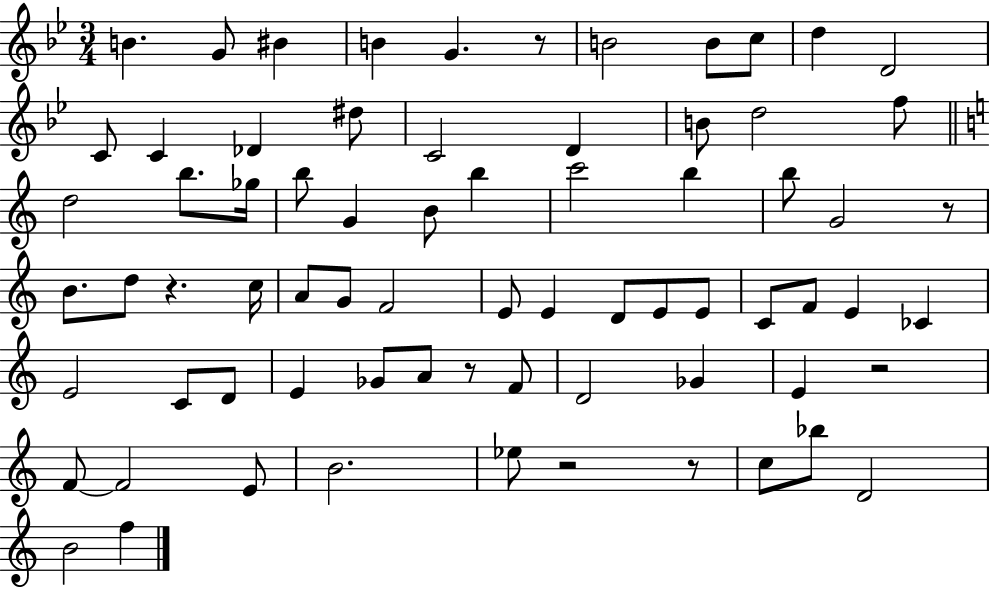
X:1
T:
M:3/4
L:1/8
K:Bb
=B3 G ^B2 | =B2 G3 z | =B4 =B c | d2 D4 |
C C2 _D2 ^d | C4 D2 | =B d4 f ||
K:C
d4 b3/2 _g/2 | b G2 B b2 | c'4 b2 | b G4 z |
B3/2 d z3 c/2 | A G F4 | E E2 D E E | C F E2 _C2 |
E4 C D | E2 _G A z F | D4 _G2 | E2 z4 |
F- F4 E | B6 | _e z4 z | c _b D4 |
B4 f2 |]